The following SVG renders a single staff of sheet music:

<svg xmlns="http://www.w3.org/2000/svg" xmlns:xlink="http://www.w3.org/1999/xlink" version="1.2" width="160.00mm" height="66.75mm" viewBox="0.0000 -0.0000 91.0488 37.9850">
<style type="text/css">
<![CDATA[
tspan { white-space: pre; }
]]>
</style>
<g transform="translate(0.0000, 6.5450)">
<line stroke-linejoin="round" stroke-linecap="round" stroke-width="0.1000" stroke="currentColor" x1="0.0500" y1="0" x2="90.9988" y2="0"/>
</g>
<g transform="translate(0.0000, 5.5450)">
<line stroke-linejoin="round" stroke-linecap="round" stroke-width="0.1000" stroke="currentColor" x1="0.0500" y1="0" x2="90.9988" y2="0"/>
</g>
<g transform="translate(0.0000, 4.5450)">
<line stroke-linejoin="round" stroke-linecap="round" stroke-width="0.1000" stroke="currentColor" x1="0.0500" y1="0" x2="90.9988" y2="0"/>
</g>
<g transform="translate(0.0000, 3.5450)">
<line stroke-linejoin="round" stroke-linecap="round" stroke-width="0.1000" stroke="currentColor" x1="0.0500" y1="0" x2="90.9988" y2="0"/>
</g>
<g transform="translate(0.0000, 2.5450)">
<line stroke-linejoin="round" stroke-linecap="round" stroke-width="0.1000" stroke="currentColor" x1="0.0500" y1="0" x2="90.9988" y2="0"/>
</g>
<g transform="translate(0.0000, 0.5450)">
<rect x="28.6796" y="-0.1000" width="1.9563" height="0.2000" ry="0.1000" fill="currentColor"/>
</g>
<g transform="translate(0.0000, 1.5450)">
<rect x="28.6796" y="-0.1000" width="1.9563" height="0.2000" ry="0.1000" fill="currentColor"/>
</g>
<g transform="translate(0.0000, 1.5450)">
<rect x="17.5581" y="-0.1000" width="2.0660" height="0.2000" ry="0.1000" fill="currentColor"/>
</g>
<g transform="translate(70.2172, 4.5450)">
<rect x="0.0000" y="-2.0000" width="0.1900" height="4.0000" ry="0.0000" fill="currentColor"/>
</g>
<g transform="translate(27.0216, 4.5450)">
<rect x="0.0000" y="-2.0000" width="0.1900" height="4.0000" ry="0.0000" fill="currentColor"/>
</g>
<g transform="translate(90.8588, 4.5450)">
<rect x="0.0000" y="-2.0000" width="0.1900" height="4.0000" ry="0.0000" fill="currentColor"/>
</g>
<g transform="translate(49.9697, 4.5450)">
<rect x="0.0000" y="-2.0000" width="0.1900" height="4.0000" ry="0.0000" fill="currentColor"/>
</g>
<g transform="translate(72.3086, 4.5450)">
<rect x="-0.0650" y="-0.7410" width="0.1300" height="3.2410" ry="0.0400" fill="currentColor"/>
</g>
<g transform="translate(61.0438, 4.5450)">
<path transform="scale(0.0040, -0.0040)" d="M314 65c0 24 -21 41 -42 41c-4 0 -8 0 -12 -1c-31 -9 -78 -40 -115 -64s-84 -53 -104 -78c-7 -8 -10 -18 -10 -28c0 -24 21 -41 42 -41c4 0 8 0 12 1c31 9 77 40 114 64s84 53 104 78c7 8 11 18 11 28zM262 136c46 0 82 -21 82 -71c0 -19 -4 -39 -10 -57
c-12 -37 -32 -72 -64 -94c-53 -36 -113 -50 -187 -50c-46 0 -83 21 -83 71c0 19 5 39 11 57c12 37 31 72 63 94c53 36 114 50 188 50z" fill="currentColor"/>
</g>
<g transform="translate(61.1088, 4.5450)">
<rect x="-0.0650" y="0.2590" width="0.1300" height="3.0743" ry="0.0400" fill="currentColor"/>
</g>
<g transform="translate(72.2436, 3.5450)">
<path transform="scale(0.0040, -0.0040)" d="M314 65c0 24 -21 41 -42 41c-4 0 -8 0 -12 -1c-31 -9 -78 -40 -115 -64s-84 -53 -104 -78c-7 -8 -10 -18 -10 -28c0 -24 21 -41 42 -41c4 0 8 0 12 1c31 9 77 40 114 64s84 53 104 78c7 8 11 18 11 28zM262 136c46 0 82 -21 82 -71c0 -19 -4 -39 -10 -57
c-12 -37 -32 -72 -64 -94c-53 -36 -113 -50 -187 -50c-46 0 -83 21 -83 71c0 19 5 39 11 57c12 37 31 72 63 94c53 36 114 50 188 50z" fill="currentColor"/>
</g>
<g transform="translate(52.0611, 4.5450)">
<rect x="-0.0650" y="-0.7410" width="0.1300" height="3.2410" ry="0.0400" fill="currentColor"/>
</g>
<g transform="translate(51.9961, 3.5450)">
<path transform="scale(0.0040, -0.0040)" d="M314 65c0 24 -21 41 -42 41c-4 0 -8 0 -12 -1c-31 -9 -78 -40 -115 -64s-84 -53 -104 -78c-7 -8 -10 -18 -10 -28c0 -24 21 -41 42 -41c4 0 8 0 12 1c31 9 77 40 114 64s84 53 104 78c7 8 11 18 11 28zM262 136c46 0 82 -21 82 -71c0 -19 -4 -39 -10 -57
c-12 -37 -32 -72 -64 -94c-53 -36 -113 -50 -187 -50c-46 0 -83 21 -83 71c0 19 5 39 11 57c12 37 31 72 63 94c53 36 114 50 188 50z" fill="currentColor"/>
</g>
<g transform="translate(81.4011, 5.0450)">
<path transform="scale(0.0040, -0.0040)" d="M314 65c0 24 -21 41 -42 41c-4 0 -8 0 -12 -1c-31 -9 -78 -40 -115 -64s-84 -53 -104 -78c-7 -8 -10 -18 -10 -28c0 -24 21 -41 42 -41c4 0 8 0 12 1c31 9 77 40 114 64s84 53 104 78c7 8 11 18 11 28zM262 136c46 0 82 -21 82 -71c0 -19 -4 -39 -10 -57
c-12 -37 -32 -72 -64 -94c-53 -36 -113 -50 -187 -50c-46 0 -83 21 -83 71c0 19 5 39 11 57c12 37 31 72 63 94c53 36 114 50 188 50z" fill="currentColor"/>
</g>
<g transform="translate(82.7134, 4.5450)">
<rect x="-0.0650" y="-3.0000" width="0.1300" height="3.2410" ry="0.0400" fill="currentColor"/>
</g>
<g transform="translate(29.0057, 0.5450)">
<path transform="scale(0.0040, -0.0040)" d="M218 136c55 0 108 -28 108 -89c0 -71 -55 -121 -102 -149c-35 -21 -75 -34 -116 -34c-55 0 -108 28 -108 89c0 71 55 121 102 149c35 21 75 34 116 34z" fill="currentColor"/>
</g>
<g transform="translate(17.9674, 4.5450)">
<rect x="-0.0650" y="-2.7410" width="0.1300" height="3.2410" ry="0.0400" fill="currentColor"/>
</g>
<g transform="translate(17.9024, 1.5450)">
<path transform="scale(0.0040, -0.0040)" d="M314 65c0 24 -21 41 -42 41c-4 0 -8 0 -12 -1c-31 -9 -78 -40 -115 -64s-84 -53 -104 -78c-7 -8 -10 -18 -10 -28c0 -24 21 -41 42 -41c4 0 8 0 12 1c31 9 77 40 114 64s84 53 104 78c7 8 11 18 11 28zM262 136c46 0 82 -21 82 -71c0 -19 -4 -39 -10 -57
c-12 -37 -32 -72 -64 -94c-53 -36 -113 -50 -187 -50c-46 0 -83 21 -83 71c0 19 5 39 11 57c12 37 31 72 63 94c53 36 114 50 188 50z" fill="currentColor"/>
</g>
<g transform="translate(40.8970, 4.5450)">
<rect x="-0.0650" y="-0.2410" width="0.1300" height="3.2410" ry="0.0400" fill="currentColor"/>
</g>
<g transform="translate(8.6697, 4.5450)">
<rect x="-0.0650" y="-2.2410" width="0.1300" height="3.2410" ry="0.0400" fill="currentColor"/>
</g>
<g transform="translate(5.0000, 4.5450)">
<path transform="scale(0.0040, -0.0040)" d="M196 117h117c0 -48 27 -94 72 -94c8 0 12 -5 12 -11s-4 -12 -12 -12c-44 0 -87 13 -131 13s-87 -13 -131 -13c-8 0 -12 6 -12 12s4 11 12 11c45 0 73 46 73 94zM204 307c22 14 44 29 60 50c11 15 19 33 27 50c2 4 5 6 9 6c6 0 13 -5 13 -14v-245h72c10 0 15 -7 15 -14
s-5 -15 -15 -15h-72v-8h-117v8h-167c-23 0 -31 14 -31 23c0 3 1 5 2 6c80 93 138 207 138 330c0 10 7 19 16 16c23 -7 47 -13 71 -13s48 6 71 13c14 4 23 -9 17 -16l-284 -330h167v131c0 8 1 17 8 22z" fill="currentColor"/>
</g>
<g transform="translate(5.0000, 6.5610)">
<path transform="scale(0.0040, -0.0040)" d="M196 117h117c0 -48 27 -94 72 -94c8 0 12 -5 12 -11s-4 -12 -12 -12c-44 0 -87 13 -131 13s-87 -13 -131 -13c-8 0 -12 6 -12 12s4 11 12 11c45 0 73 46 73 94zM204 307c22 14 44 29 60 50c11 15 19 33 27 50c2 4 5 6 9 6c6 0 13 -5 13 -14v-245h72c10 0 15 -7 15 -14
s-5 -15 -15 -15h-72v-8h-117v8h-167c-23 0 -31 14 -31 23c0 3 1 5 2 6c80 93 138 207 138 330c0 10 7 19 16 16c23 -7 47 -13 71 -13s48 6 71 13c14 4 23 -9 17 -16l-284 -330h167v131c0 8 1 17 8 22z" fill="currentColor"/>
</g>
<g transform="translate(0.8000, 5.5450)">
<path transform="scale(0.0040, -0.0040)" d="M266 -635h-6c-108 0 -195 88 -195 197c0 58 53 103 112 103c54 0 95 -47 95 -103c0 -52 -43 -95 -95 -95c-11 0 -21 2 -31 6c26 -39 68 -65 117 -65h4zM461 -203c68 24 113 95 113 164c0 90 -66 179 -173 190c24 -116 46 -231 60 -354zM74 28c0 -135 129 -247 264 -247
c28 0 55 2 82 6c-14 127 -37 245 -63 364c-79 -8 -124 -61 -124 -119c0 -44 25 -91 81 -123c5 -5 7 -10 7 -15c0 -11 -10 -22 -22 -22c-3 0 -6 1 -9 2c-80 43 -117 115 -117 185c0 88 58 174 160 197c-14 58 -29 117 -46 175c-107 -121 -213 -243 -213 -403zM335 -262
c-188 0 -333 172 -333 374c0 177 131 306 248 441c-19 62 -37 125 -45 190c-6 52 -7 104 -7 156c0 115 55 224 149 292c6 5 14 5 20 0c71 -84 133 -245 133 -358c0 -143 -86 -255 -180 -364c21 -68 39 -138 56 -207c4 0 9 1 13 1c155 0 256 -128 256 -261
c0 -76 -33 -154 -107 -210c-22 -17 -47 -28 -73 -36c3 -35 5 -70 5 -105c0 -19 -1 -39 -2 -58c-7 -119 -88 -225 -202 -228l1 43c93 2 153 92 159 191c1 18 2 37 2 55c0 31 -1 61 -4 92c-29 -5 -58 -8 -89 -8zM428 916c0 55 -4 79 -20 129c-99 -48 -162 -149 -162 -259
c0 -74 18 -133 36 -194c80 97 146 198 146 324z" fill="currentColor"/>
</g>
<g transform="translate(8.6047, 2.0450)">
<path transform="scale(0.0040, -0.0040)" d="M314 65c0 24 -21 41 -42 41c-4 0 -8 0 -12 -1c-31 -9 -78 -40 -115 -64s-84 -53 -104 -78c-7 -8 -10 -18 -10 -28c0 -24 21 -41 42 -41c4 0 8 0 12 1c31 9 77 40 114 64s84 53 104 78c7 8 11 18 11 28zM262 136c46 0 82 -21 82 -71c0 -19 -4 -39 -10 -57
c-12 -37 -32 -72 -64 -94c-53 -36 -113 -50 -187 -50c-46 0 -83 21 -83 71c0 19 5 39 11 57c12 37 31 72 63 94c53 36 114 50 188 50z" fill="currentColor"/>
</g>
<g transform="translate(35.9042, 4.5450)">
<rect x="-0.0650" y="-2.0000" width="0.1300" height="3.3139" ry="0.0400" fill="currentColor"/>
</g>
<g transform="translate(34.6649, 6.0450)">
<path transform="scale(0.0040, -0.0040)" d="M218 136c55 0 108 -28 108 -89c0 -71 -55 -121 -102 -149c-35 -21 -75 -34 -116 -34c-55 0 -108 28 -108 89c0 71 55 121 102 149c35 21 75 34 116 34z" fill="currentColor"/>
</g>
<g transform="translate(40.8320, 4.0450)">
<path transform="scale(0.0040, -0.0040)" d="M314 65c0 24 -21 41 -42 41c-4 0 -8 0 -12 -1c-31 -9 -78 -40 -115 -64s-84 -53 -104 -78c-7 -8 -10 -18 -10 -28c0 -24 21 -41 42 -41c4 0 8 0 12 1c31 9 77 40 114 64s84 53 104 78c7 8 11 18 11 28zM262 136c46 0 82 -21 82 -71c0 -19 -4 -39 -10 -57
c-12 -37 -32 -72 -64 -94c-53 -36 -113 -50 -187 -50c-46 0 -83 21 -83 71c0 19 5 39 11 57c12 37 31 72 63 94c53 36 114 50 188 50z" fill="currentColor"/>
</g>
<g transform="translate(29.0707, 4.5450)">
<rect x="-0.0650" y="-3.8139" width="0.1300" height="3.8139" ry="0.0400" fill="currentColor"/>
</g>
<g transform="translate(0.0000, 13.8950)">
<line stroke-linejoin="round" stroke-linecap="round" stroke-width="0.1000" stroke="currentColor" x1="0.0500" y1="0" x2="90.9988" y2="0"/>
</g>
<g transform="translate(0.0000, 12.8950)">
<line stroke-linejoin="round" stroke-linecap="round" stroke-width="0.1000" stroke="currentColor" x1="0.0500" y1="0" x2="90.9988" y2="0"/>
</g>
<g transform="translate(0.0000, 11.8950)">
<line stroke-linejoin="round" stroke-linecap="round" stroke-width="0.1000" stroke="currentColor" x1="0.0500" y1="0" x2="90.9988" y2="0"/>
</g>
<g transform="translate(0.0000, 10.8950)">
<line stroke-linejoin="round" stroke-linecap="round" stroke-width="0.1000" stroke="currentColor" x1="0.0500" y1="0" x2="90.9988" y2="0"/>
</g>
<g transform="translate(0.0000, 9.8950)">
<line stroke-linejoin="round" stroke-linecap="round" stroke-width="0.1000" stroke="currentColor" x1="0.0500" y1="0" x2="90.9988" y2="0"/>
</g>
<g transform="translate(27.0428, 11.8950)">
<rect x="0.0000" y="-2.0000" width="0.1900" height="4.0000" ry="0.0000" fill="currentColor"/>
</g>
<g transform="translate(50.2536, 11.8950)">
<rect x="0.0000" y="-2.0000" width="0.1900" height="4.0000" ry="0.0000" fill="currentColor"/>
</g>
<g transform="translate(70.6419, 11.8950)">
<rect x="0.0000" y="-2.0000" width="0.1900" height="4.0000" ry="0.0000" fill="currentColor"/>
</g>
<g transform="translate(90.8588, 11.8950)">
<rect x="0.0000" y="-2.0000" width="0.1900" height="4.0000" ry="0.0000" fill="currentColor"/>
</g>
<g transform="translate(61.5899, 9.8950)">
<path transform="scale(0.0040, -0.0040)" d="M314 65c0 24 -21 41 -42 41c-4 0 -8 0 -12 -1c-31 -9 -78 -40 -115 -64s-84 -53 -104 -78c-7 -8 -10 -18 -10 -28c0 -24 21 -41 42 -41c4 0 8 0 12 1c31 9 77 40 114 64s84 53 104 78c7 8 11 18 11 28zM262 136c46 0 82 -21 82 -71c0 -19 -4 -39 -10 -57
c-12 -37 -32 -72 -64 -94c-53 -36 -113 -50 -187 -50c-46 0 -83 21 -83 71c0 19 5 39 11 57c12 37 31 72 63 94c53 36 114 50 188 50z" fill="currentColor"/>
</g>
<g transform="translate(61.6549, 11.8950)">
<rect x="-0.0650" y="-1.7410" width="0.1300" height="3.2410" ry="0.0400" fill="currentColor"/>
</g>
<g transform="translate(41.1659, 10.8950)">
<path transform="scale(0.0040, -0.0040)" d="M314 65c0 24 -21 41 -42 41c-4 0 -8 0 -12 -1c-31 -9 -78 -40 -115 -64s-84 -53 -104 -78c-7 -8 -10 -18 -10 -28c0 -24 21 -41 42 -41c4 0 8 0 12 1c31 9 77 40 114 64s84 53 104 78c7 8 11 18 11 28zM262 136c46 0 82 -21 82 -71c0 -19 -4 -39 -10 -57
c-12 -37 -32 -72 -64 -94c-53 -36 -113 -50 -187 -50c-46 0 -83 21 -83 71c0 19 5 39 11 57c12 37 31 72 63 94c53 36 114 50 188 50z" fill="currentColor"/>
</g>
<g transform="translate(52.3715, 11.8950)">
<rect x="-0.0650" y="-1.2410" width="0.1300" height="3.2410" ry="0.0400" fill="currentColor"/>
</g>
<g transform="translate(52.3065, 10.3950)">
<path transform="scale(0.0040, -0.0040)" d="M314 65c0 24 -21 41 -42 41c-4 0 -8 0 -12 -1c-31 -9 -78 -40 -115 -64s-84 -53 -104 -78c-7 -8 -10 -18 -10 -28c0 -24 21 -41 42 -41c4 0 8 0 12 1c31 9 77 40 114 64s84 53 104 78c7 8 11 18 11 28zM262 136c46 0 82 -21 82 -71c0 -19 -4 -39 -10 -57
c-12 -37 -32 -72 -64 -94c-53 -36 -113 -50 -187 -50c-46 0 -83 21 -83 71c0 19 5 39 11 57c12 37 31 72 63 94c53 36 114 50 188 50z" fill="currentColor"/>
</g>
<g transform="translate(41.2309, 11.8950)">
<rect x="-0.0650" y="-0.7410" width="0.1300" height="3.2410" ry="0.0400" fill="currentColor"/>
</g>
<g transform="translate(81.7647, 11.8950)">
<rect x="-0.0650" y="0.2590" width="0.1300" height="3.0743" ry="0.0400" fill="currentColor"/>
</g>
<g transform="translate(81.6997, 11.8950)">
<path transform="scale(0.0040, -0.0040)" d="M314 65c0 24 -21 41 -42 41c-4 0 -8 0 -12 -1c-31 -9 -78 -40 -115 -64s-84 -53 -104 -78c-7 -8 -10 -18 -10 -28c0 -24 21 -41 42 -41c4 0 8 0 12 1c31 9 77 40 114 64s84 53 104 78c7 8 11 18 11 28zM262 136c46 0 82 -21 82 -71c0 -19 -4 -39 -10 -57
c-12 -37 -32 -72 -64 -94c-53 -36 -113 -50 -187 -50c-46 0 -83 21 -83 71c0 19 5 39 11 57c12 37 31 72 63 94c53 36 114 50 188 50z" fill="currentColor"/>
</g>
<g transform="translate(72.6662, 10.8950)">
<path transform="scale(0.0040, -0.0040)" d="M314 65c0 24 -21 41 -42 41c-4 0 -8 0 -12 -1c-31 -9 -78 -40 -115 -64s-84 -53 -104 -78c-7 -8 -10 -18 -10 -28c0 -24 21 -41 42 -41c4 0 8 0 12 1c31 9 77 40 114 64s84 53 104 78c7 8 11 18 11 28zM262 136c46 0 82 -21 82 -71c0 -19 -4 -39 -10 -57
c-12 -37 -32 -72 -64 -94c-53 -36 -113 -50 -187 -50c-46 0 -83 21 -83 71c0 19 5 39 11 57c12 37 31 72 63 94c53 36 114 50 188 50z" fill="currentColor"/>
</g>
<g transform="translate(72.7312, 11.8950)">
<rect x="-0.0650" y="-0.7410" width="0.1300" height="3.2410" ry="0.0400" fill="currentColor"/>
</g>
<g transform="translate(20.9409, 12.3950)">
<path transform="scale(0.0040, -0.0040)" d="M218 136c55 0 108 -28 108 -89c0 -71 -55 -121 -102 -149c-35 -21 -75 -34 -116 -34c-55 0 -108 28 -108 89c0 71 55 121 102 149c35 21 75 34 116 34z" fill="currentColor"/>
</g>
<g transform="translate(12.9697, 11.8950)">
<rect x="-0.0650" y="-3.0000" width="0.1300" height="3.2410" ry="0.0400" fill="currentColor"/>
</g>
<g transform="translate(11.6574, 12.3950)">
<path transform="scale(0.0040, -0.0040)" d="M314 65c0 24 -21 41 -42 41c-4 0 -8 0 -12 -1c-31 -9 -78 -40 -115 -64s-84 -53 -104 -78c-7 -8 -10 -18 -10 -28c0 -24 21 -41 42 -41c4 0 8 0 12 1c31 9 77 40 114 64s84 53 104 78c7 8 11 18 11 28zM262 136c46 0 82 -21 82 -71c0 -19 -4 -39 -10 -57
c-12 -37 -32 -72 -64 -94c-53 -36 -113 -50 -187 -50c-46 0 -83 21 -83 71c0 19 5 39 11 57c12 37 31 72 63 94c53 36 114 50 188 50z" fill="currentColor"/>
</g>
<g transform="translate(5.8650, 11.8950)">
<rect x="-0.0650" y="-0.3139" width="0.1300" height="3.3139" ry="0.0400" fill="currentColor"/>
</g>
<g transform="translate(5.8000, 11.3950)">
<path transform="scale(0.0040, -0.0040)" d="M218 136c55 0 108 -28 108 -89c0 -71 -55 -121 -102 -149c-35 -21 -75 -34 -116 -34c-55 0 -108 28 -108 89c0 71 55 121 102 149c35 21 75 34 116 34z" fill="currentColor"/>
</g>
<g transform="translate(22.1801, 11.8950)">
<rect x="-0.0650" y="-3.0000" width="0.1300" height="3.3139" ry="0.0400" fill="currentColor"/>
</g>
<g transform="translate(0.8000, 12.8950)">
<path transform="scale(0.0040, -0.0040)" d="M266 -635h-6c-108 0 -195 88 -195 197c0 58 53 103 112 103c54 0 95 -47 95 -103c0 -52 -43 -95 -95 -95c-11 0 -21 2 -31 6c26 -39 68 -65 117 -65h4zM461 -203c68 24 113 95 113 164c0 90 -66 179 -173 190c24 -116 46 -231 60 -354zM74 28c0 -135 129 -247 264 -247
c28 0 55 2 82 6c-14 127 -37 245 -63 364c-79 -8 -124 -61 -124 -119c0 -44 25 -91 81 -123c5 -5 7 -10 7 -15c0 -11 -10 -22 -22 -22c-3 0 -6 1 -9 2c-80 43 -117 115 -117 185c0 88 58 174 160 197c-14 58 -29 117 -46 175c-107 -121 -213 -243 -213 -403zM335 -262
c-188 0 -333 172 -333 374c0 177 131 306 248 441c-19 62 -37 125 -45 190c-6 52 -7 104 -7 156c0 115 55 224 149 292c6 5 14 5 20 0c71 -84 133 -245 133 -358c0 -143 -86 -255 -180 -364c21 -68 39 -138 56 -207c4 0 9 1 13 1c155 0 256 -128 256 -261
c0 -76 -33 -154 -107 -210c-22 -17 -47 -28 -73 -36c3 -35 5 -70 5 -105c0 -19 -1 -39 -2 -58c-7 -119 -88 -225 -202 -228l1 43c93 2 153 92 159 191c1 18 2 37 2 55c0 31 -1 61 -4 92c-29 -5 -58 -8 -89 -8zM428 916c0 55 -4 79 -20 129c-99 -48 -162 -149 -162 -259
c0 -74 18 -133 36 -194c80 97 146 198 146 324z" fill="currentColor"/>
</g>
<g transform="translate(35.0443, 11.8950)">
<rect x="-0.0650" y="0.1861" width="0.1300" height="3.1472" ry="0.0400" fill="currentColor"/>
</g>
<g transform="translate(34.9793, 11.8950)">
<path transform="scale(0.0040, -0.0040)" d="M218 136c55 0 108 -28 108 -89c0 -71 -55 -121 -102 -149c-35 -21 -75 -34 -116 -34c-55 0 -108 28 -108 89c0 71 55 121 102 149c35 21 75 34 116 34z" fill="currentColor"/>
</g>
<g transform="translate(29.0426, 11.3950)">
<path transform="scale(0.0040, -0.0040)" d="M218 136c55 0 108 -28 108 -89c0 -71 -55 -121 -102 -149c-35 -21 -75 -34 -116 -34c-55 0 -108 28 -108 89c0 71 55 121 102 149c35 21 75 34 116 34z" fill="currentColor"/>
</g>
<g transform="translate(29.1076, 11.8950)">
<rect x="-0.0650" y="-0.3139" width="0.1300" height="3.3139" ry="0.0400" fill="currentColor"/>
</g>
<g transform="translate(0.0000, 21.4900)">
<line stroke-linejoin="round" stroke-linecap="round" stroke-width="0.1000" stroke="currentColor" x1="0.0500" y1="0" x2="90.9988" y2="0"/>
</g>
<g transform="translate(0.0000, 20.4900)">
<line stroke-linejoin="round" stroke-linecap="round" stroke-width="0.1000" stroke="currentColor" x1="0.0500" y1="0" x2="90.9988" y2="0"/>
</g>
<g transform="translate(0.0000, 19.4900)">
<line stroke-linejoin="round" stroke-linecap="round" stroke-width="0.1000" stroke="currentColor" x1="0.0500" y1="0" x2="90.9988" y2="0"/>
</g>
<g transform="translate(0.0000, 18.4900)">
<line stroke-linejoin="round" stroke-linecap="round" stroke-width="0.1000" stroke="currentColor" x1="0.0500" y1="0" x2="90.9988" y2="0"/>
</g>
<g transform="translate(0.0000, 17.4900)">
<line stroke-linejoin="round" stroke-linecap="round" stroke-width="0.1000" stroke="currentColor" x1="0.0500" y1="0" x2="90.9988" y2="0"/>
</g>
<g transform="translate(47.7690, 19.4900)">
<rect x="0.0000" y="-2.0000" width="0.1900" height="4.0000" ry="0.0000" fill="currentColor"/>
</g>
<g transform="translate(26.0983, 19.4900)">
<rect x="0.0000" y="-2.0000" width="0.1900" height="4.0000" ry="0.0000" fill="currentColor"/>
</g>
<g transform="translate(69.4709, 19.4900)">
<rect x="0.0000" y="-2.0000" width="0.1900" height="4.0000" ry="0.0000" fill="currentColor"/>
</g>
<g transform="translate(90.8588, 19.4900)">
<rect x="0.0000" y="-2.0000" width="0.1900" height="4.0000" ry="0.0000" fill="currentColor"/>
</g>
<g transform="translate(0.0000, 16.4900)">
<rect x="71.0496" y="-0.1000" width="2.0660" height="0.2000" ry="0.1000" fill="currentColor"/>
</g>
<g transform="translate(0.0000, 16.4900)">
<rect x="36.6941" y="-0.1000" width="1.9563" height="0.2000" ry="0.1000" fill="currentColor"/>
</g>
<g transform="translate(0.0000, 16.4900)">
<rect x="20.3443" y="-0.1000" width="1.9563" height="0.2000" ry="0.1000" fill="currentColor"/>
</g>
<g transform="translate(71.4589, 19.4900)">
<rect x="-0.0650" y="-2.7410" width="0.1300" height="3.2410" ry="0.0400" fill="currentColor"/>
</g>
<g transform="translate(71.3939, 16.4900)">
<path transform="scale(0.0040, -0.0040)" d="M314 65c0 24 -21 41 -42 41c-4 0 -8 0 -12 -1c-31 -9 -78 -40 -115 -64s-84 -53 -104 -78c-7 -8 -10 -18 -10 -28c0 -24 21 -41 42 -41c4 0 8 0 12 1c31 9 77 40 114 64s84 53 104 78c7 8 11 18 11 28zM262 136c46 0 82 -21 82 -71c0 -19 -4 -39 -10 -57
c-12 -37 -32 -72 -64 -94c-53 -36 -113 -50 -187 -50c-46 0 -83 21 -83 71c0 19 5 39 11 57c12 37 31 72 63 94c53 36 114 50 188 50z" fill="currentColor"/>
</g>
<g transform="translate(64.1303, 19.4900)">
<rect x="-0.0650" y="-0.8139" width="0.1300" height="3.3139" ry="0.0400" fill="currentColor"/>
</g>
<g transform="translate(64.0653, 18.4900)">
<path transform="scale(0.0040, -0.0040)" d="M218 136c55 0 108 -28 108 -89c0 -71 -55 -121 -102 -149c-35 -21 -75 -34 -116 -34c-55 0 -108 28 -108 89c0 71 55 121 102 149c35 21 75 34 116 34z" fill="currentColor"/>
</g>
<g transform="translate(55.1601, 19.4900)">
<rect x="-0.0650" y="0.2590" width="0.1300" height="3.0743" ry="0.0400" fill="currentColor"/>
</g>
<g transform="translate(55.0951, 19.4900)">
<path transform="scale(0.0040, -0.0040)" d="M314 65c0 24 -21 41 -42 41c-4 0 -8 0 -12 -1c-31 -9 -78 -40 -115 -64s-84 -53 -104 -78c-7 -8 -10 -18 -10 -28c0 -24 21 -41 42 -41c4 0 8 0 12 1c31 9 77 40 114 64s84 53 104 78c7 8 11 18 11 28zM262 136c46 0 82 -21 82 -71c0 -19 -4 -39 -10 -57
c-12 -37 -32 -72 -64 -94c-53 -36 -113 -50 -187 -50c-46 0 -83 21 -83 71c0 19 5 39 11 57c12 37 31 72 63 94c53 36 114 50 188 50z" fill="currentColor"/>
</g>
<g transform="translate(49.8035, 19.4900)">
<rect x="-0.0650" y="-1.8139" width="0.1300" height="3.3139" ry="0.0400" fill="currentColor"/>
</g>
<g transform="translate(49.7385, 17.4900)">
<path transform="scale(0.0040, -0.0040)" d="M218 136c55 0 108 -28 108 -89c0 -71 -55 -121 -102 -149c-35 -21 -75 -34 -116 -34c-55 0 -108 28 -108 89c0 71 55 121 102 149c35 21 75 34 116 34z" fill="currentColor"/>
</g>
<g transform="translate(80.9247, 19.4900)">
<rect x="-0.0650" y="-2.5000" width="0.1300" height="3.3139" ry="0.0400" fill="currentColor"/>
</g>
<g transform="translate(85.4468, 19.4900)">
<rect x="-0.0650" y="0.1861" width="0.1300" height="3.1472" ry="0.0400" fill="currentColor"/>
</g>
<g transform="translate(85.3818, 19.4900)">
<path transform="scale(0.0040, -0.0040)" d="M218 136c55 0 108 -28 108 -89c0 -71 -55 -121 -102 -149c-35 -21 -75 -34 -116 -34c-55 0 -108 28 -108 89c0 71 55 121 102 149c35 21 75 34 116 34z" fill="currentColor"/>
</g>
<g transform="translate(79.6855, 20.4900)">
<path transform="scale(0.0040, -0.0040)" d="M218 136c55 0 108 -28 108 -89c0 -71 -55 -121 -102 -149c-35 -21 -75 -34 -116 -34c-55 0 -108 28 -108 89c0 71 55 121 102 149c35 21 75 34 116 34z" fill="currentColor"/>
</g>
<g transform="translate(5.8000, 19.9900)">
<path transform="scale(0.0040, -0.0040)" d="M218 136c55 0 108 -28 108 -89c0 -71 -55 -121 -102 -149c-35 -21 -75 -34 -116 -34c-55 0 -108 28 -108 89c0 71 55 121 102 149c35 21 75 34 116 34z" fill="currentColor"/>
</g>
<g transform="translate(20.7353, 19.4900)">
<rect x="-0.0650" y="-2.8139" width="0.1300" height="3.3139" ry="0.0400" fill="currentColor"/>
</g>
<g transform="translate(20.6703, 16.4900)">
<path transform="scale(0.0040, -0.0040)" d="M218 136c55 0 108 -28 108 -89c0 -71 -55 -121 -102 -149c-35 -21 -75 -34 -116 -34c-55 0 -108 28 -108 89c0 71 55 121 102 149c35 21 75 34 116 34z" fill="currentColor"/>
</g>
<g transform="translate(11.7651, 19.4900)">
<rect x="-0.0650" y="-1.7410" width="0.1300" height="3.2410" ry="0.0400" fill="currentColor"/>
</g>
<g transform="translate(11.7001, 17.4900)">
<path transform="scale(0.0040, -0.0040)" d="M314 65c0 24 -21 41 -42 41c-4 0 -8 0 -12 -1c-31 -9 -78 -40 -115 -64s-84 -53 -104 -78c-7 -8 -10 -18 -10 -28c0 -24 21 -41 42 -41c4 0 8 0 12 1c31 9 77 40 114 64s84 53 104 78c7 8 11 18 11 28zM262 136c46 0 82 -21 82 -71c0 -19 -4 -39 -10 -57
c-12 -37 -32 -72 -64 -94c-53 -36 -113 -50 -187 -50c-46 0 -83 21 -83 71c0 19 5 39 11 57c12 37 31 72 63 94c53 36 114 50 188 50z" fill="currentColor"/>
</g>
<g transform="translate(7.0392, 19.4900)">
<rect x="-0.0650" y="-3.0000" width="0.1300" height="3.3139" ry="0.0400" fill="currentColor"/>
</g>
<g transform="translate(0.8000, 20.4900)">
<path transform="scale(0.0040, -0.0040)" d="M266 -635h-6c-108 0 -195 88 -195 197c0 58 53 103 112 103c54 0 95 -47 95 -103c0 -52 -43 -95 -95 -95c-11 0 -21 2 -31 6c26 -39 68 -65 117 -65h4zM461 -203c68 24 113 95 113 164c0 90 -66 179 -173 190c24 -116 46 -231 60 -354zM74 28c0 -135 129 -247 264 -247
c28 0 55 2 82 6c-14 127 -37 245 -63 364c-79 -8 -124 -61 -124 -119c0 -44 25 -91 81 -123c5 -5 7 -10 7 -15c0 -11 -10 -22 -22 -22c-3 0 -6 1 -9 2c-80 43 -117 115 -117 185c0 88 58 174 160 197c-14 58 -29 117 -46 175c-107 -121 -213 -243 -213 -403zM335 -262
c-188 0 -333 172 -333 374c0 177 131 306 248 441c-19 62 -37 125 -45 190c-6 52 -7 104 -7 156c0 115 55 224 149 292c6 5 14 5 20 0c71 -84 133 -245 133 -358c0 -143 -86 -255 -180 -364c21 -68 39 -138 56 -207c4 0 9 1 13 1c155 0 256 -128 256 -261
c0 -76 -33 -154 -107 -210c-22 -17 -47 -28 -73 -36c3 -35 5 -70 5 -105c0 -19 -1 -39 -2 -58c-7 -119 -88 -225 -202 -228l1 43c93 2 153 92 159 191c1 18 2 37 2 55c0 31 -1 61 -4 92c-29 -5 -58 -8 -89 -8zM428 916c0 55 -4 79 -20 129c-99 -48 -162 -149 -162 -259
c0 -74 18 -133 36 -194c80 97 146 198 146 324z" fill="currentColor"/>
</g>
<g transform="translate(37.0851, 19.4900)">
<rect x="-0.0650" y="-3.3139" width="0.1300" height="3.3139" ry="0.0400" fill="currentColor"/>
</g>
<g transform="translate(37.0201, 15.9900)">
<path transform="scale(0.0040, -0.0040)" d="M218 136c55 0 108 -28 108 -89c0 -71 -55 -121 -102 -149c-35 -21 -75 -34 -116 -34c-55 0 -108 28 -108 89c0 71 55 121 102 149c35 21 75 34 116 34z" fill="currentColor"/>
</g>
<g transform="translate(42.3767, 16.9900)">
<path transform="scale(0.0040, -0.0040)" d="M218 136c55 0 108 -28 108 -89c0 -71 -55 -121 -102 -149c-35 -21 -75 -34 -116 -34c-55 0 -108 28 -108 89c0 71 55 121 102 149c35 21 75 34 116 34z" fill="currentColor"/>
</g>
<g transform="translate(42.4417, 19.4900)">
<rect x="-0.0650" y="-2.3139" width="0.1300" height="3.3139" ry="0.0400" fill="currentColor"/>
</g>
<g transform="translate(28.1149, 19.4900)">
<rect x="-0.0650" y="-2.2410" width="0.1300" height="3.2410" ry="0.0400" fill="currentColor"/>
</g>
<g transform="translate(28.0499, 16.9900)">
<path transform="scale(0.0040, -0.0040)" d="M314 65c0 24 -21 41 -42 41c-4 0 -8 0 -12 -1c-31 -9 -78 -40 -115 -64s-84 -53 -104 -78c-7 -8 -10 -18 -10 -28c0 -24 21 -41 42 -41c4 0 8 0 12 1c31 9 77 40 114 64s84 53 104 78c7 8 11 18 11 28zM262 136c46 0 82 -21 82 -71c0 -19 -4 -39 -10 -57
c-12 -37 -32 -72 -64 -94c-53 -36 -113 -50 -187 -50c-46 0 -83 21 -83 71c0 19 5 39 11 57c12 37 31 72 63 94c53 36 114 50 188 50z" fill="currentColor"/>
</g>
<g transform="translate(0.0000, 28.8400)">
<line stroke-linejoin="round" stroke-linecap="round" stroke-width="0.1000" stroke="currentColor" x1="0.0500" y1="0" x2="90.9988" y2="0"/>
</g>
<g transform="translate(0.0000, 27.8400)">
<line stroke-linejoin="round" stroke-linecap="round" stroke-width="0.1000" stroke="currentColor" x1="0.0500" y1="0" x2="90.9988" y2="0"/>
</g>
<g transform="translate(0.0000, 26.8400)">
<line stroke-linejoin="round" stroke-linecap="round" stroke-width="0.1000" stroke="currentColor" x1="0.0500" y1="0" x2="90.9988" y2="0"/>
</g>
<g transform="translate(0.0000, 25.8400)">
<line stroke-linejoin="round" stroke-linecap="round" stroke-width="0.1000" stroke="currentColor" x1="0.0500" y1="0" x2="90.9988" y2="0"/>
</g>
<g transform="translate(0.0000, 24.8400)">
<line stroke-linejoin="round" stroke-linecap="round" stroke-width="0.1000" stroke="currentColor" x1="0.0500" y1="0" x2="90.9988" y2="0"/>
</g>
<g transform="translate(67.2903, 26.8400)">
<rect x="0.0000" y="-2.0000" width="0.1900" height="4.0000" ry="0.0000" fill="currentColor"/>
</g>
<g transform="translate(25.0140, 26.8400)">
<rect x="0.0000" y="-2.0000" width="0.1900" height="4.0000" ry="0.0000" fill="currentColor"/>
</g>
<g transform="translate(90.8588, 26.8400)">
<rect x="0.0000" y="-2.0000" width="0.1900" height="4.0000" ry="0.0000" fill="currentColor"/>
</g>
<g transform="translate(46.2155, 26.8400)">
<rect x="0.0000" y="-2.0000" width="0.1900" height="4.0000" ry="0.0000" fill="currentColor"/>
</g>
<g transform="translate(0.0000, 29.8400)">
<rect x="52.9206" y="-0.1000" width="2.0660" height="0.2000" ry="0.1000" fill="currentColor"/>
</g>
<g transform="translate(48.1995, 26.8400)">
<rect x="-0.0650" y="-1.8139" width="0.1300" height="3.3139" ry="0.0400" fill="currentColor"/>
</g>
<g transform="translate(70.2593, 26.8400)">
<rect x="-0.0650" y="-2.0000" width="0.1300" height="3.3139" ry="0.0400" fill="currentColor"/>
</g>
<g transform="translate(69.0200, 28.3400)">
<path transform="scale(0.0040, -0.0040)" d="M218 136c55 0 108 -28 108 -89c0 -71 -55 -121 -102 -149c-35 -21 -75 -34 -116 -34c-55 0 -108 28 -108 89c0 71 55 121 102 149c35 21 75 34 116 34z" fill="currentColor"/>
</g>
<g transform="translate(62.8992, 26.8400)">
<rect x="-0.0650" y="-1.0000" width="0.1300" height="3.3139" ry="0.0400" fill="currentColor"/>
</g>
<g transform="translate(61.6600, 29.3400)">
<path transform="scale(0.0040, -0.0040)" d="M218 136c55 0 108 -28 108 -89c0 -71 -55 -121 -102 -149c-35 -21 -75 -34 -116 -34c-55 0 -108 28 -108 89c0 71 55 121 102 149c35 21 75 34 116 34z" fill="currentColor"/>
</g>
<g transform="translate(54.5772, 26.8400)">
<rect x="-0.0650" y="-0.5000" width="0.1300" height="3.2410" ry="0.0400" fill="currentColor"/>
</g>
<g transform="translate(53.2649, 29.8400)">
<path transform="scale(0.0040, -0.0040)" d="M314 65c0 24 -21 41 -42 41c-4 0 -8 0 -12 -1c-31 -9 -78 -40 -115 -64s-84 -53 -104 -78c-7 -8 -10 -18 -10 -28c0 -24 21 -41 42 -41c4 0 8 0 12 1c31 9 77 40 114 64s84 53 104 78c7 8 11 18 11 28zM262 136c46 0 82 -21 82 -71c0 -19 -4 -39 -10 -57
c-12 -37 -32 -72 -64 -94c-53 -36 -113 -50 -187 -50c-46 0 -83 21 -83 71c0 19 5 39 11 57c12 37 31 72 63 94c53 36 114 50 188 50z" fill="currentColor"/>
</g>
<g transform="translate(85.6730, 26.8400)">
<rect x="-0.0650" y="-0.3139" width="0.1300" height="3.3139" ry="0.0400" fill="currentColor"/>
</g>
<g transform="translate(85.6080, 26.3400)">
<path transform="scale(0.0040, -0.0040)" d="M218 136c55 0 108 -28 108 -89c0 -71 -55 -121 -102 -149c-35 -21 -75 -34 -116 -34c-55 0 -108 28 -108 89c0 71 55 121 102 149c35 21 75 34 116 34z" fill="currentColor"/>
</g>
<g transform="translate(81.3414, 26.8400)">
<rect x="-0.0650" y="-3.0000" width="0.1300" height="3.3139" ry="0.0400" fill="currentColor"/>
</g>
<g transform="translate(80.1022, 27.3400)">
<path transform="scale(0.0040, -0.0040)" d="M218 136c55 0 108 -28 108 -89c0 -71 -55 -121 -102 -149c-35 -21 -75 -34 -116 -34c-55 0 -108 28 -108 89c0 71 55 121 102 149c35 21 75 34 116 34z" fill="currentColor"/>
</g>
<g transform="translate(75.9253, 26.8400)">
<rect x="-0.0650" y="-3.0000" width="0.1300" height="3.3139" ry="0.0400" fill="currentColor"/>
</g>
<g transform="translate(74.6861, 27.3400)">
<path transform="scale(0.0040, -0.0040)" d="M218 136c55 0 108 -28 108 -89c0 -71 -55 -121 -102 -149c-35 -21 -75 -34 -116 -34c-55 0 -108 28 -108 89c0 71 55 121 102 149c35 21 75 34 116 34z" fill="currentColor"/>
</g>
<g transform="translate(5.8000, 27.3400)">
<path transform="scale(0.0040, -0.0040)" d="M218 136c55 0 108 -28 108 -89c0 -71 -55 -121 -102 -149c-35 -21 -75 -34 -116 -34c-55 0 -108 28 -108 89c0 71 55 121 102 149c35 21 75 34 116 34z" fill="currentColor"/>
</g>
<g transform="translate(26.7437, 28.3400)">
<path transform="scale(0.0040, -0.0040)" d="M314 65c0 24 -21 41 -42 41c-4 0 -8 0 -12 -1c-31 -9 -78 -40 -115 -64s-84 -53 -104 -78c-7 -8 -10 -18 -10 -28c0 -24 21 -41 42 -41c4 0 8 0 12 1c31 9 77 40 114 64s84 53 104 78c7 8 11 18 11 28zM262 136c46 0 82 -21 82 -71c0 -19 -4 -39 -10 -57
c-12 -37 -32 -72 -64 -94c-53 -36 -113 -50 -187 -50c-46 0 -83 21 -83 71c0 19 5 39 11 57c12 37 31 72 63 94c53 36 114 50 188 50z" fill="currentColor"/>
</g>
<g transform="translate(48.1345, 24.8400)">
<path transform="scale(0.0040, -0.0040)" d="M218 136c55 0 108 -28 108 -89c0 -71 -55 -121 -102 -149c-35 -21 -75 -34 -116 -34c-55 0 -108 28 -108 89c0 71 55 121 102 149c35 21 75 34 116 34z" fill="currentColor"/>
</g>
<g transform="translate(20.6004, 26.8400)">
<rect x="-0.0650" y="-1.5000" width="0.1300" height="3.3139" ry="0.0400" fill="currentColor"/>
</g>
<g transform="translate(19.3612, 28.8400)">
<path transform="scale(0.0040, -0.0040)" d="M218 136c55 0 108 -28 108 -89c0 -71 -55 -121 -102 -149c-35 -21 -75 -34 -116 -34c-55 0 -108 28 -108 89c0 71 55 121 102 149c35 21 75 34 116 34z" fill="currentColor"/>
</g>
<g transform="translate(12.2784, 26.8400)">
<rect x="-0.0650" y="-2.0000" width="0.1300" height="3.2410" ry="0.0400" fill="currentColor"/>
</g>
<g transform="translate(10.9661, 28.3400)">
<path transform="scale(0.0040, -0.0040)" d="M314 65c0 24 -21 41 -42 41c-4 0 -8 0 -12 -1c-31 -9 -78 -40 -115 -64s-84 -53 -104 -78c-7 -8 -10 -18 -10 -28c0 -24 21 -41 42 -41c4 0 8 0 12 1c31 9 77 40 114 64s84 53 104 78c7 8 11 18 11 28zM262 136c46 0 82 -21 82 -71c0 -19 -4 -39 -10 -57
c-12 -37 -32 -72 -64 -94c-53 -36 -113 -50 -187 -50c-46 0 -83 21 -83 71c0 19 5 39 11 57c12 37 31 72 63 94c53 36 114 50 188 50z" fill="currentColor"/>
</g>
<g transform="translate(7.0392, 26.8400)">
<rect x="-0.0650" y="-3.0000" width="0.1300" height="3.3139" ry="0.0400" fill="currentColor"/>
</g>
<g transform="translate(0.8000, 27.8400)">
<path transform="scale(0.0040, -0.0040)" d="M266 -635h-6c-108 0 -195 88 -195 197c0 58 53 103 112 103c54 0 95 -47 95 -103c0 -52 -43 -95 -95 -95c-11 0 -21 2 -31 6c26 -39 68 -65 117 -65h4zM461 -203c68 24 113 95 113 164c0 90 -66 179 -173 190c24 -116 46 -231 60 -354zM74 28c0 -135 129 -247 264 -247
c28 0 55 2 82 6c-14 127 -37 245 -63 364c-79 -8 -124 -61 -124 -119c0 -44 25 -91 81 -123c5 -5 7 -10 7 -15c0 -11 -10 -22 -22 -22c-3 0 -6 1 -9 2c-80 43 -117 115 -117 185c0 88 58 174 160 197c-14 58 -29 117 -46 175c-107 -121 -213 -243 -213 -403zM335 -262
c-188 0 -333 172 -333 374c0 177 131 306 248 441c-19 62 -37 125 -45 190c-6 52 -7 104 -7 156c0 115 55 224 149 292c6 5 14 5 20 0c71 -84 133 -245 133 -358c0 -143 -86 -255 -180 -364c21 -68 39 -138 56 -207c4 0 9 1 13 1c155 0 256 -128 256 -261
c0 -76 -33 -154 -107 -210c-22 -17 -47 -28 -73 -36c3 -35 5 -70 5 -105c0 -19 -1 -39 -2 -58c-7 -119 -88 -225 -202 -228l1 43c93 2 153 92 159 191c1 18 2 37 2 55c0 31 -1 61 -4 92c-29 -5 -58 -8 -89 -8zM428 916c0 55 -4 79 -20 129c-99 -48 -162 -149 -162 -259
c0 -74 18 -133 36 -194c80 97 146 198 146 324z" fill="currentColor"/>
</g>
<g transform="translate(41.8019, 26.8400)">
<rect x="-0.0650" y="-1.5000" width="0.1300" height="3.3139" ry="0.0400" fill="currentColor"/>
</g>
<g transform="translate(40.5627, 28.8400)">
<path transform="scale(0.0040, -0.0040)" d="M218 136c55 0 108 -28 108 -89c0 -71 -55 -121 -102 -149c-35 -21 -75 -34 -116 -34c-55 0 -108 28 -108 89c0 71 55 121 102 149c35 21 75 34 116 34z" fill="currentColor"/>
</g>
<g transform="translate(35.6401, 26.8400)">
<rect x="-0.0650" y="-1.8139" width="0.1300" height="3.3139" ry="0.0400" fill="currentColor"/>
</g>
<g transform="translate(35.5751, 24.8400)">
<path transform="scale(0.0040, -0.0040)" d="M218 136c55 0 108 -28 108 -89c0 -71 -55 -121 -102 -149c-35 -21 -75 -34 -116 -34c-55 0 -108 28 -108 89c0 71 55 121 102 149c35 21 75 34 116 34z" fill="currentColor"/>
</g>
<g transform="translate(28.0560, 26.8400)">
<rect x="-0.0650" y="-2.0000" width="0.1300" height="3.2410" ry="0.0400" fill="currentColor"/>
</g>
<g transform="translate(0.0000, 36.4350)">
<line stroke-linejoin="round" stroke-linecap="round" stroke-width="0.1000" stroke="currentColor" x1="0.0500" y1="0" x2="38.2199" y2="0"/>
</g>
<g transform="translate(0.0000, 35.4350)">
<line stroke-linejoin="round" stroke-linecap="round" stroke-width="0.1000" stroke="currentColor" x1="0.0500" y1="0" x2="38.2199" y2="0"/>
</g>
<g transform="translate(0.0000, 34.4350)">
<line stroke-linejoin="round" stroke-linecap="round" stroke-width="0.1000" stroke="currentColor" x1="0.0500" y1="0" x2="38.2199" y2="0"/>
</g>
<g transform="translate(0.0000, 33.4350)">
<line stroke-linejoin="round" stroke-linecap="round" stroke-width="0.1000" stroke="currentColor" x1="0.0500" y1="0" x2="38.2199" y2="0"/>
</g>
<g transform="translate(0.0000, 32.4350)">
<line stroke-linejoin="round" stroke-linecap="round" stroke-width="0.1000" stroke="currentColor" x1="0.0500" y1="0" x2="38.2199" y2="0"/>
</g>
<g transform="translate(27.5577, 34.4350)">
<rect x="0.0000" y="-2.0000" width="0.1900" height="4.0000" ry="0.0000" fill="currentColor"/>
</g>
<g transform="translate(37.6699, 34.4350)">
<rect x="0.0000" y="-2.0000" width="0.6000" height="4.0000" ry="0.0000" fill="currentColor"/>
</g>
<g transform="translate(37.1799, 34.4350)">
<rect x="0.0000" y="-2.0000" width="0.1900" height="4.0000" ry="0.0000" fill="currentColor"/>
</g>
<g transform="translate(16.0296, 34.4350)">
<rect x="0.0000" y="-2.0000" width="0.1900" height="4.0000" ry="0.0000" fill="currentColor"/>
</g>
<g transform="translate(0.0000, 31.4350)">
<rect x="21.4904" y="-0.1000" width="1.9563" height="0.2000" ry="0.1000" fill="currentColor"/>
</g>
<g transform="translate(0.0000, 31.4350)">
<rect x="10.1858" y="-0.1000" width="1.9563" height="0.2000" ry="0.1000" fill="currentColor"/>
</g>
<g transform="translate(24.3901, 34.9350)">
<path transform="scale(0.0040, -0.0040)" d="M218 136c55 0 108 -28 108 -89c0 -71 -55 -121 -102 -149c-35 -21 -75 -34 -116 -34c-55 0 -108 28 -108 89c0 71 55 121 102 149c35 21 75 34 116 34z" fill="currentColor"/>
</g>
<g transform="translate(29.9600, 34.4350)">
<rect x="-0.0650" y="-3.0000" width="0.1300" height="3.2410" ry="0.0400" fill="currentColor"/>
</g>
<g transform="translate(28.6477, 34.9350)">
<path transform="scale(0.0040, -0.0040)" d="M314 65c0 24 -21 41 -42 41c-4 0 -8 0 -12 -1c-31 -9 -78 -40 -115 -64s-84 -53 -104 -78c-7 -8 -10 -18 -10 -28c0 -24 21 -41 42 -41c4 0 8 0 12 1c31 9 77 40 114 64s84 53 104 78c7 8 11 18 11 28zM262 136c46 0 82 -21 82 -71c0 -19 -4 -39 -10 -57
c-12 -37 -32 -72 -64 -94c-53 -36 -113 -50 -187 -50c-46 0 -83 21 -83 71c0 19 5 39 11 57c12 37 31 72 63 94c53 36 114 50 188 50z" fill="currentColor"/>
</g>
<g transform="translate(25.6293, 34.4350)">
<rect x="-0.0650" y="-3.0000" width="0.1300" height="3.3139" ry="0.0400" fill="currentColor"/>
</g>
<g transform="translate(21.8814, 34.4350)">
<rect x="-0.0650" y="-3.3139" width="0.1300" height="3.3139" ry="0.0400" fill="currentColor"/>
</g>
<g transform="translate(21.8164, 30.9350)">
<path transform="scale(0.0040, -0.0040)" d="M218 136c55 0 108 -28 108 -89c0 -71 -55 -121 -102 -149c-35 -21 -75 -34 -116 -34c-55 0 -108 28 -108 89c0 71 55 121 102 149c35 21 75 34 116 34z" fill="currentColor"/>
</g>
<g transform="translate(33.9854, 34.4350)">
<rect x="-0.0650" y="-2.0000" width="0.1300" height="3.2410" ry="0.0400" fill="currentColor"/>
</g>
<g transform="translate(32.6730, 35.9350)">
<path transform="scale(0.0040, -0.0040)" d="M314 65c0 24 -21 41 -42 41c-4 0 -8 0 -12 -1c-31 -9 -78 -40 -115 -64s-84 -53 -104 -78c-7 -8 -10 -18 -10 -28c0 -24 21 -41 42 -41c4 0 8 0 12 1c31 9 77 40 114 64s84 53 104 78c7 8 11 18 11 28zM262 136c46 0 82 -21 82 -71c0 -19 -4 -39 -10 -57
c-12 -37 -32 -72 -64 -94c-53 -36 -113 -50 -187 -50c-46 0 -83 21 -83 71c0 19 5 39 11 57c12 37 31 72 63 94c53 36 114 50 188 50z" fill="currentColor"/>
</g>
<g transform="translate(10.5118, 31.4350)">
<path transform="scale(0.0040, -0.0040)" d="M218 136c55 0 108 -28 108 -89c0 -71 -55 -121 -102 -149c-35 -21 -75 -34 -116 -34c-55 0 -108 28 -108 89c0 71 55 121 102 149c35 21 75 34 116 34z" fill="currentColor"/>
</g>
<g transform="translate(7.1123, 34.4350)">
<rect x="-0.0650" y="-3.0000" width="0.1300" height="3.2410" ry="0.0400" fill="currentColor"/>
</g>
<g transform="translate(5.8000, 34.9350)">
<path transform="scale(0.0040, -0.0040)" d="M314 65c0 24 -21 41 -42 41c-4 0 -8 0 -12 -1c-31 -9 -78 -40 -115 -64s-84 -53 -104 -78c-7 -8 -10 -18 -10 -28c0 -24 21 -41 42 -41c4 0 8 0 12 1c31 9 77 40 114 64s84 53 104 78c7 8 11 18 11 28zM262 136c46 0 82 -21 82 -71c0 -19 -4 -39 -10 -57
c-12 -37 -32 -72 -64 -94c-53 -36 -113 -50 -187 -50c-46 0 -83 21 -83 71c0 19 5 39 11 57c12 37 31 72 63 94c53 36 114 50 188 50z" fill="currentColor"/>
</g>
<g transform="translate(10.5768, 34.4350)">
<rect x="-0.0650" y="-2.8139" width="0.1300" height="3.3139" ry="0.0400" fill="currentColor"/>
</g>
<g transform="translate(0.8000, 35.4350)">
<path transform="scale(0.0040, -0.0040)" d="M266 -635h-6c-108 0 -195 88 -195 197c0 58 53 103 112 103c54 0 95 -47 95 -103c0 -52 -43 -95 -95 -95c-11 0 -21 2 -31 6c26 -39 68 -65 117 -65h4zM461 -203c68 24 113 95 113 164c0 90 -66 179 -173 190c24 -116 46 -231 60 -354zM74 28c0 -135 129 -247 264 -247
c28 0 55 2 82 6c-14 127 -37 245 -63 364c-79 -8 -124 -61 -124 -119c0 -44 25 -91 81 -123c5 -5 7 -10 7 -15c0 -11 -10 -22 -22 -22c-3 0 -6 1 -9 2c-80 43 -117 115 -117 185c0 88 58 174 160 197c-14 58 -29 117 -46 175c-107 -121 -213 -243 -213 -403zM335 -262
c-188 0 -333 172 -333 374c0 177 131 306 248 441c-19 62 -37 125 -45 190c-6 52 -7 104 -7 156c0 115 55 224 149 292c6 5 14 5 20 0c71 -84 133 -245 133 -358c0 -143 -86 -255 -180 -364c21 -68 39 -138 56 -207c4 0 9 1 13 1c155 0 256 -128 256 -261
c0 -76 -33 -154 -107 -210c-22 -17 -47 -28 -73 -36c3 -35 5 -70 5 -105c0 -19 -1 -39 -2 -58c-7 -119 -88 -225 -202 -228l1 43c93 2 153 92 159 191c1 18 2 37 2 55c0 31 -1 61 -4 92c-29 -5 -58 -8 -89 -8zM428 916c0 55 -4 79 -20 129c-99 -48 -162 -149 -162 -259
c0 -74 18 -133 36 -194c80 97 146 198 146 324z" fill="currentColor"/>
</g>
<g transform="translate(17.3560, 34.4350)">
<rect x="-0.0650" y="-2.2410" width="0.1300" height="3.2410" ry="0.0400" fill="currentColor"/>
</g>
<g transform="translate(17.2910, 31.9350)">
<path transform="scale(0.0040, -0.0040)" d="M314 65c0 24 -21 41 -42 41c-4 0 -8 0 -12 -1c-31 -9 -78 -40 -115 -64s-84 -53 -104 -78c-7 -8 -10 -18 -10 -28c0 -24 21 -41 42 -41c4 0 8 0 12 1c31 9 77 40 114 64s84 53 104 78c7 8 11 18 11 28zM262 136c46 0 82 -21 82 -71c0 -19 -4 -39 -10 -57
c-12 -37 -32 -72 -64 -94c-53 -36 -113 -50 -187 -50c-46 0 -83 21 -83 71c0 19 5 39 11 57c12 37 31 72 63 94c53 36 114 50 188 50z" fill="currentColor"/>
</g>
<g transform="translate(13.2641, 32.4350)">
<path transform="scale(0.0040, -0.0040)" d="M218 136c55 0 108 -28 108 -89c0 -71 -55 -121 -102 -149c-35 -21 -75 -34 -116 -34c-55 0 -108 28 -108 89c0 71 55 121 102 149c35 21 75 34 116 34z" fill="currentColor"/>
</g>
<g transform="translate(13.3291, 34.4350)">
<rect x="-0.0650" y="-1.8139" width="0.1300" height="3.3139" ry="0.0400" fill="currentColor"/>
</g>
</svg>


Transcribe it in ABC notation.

X:1
T:
M:4/4
L:1/8
K:C
g4 a4 | c'2 F2 c4 | d4 B4 | d4 A4 |
c2 A4 A2 | c2 B2 d4 | e4 f4 | d4 B4 |
A2 f4 a2 | g4 b2 g2 | f2 B4 d2 | a4 G2 B2 |
A2 F4 E2 | F4 f2 E2 | f2 C4 D2 | F2 A2 A2 c2 |
A4 a2 f2 | g4 b2 A2 | A4 F4 |]